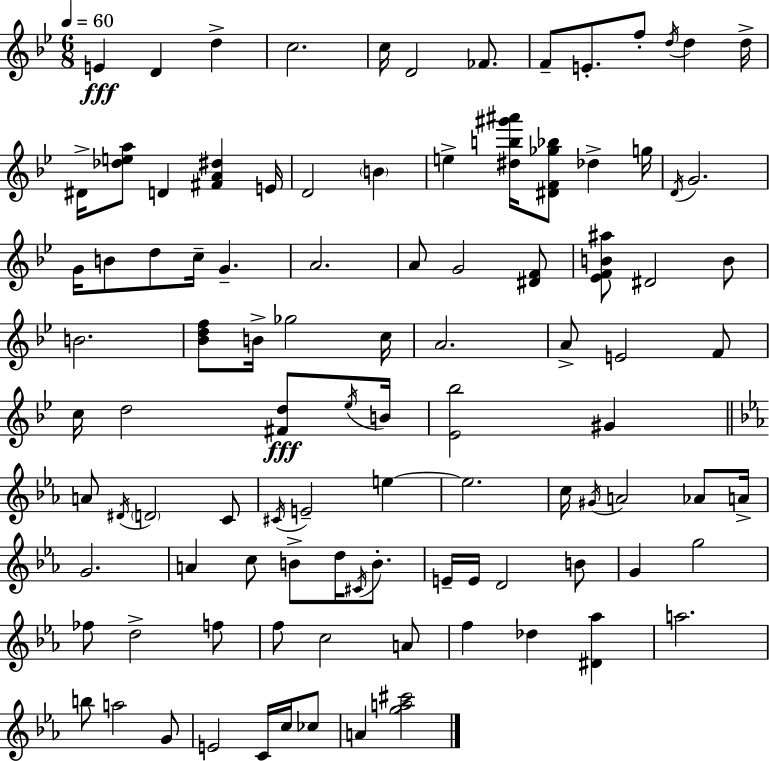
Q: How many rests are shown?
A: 0